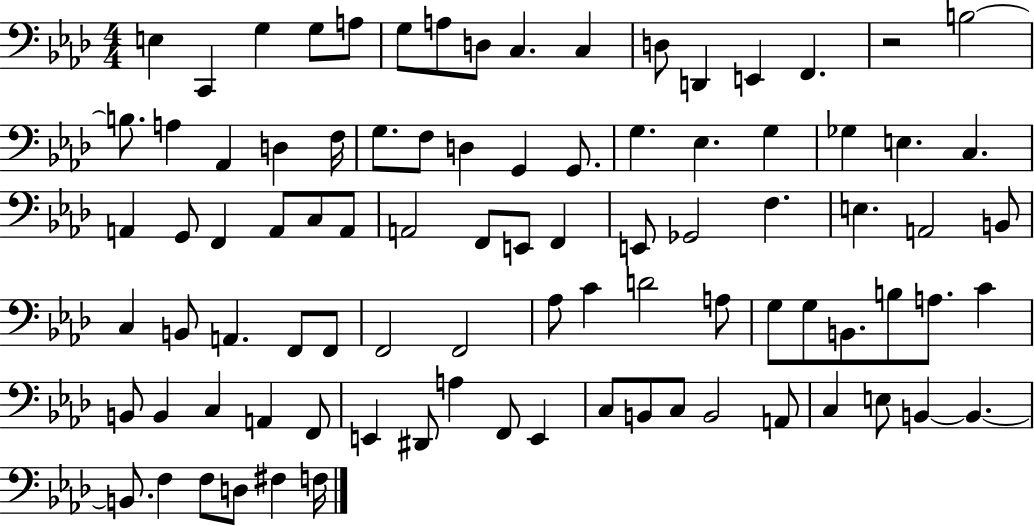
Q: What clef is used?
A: bass